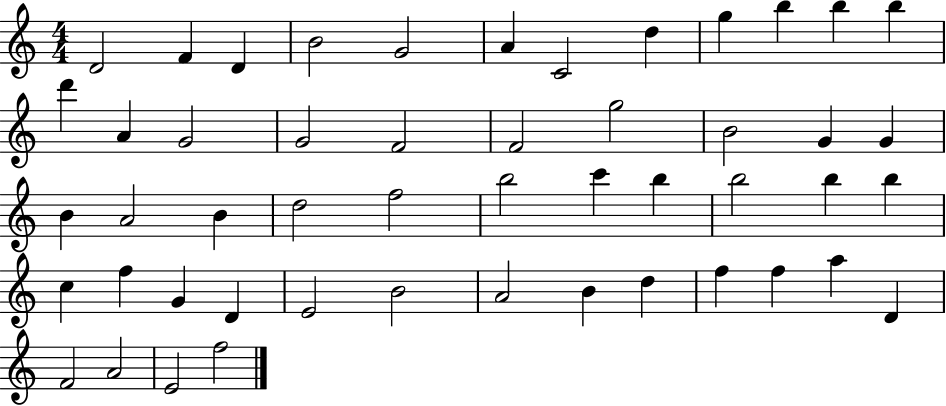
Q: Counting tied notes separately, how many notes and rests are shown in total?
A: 50